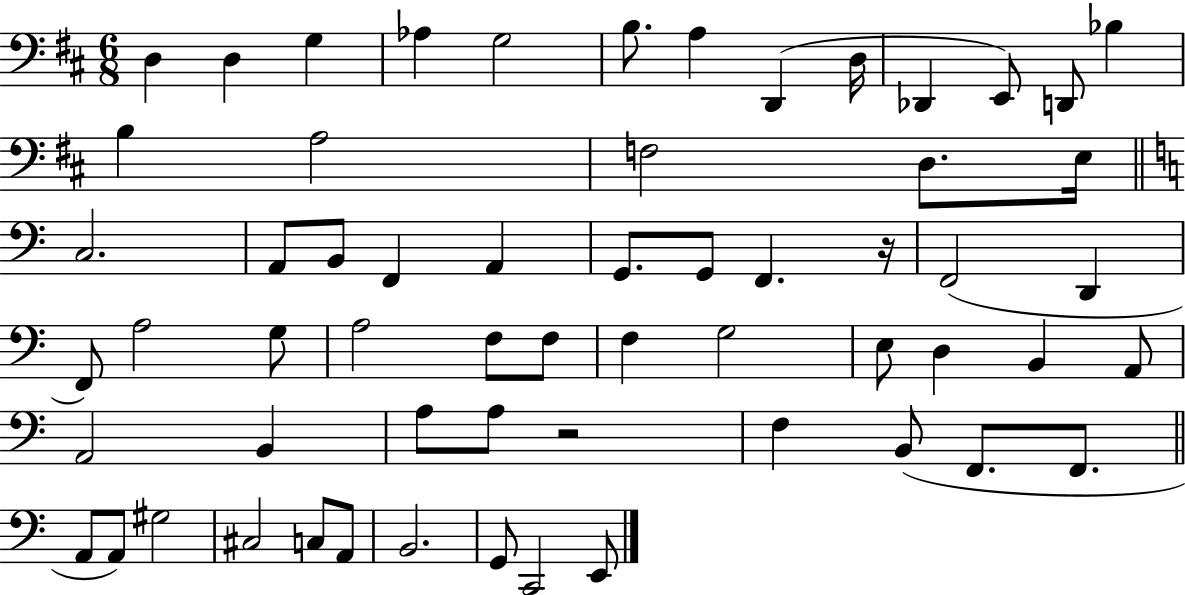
{
  \clef bass
  \numericTimeSignature
  \time 6/8
  \key d \major
  d4 d4 g4 | aes4 g2 | b8. a4 d,4( d16 | des,4 e,8) d,8 bes4 | \break b4 a2 | f2 d8. e16 | \bar "||" \break \key c \major c2. | a,8 b,8 f,4 a,4 | g,8. g,8 f,4. r16 | f,2( d,4 | \break f,8) a2 g8 | a2 f8 f8 | f4 g2 | e8 d4 b,4 a,8 | \break a,2 b,4 | a8 a8 r2 | f4 b,8( f,8. f,8. | \bar "||" \break \key c \major a,8 a,8) gis2 | cis2 c8 a,8 | b,2. | g,8 c,2 e,8 | \break \bar "|."
}